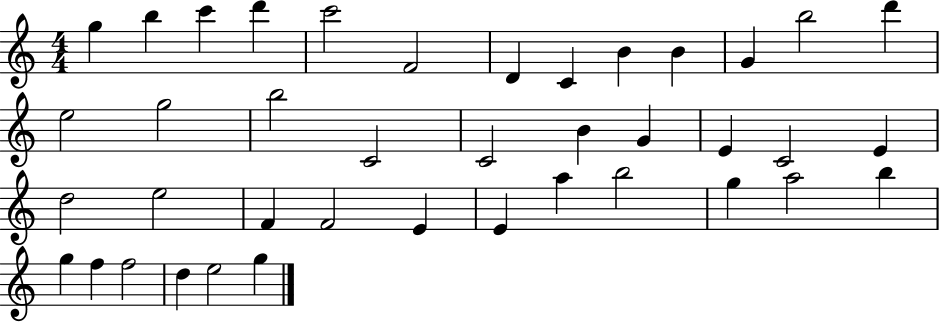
G5/q B5/q C6/q D6/q C6/h F4/h D4/q C4/q B4/q B4/q G4/q B5/h D6/q E5/h G5/h B5/h C4/h C4/h B4/q G4/q E4/q C4/h E4/q D5/h E5/h F4/q F4/h E4/q E4/q A5/q B5/h G5/q A5/h B5/q G5/q F5/q F5/h D5/q E5/h G5/q